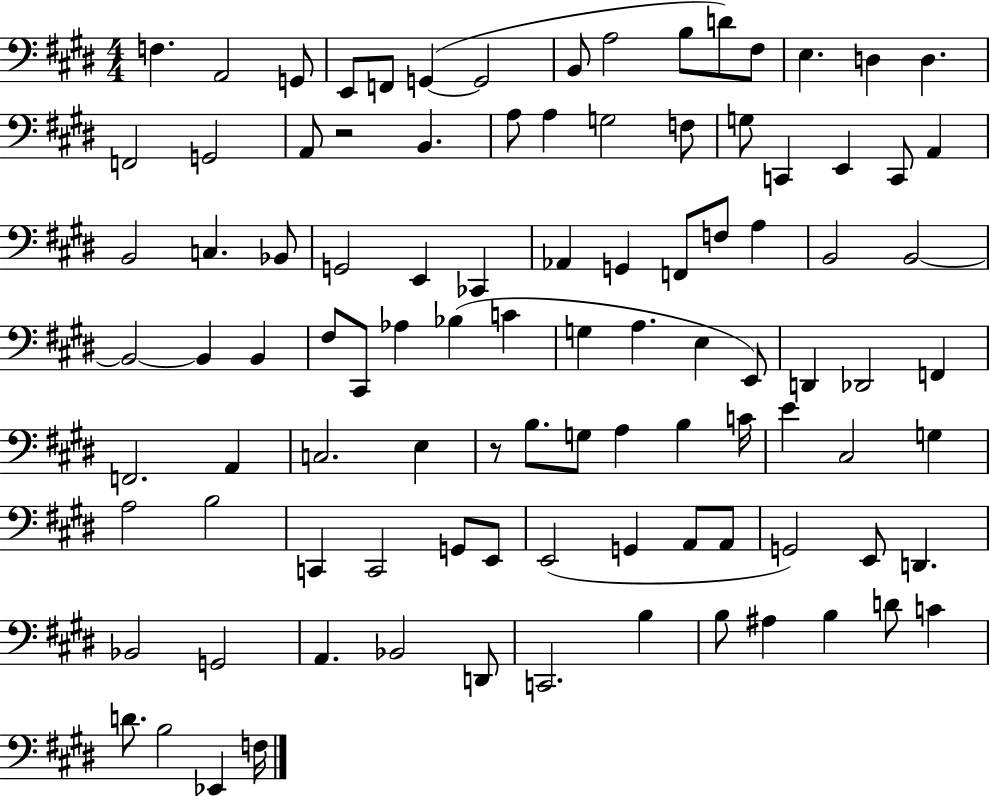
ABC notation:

X:1
T:
M:4/4
L:1/8
K:E clef=bass
=F,3 A,,4 =G,, | E,, =F,, (=G,,2- =G,,4 | B,, A,4 B, =D) F, | E,3 =D,2 =D,3 |
=F,,4 =G,,4 | A,, z4 B,,3 | A, A,2 =G,4 =F, | =G, =C,,2 E,,2 =C,, A,,2 |
B,,4 =C,3 _B,, | =G,,4 E,,2 _C,,2 | _A,,2 =G,,2 =F,, =F, =A,2 | B,,4 B,,4- |
B,,4- B,,2 B,,2 | F, C,, _A,2 (_B,2 =C2 | =G,2 A,3 E,2 E,,) | =D,,2 _D,,4 =F,,2 |
=F,,6 A,,2 | =C,6 E,2 | z B,3/2 =G, A,2 B,2 =C/2 | E2 C,4 =G,2 |
A,4 B,4 | =C,,2 =C,,4 =G,, E,, | (E,,4 =G,,2 A,, A,, | =G,,4) E,, =D,,3 |
_B,,4 =G,,4 | A,,3 _B,,4 =D,, | =C,,6 B,2 | B, ^A,2 B,2 =D =C2 |
=D3/2 B,4 _E,,2 =F,/2 |]